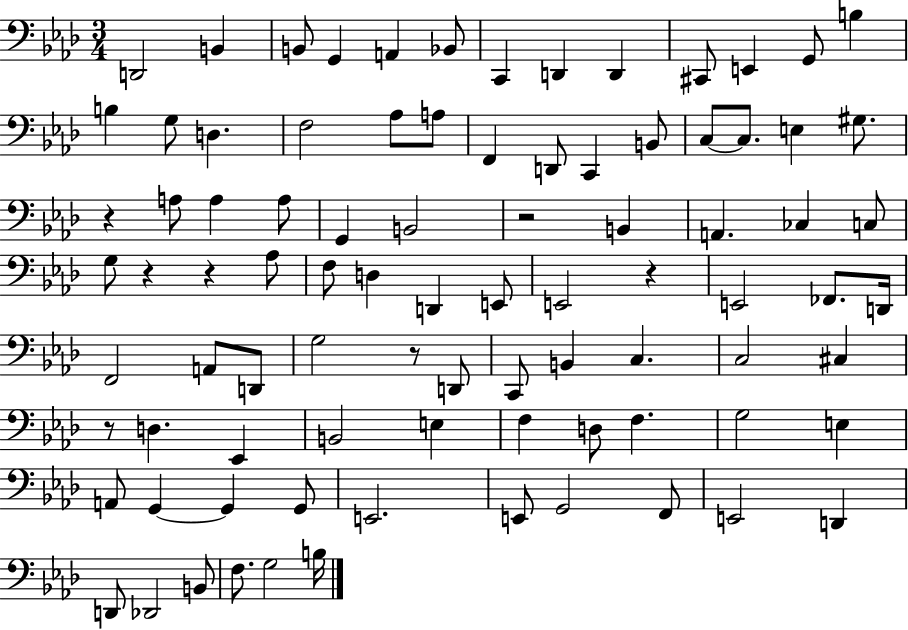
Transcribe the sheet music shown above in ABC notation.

X:1
T:
M:3/4
L:1/8
K:Ab clef=bass
=D,,4 =B,,2 | =B,, G,,2 =A,,2 _B,, | C,,2 =D,,2 =D,,2 | ^C,, =E,,2 G,, =B,2 |
=B,2 G, =D,3 | F,4 A, =A, | F,,2 =D,, C,,2 =B,, | C,- C,3/2 =E,2 ^G,3/2 |
z2 =A, =A,2 =A, | G,,2 =B,,4 | z4 =B,,2 | =A,,3 _C,2 =C, |
G, z2 z2 A, | F, =D,2 =D,,2 =E,, | =E,,4 z2 | =E,,4 _F,,3/2 =D,,/2 |
F,,4 =A,, =D,, | G,4 z =D,, | C,, =B,,2 C,3 | C,4 ^C,2 |
z =D,3 E,,2 | =B,,4 =E,2 | F,2 =D, F,3 | G,4 =E,2 |
=A,, G,,2- G,,2 G,, | =E,,6 | =E,, G,,4 F,, | =E,,4 =D,,2 |
=D,, _D,,4 =B,, | F,3/2 G,4 =B,/2 |]